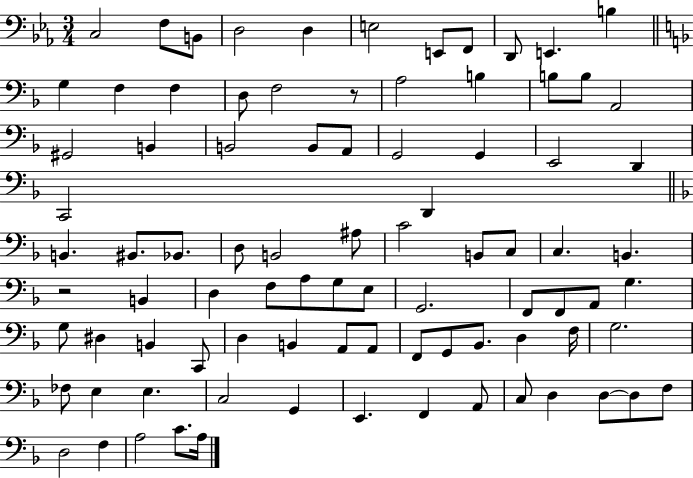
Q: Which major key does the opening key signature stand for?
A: Eb major